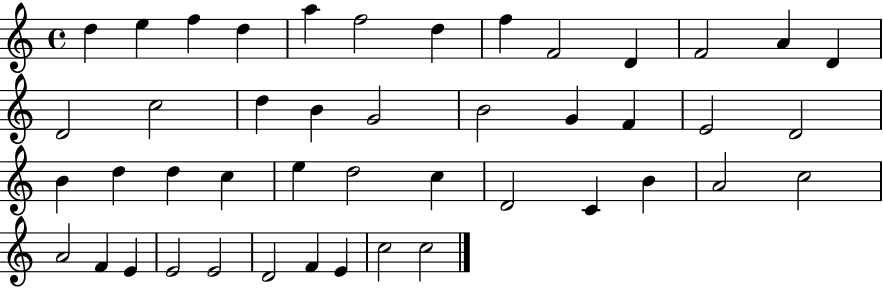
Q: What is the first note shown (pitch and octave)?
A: D5